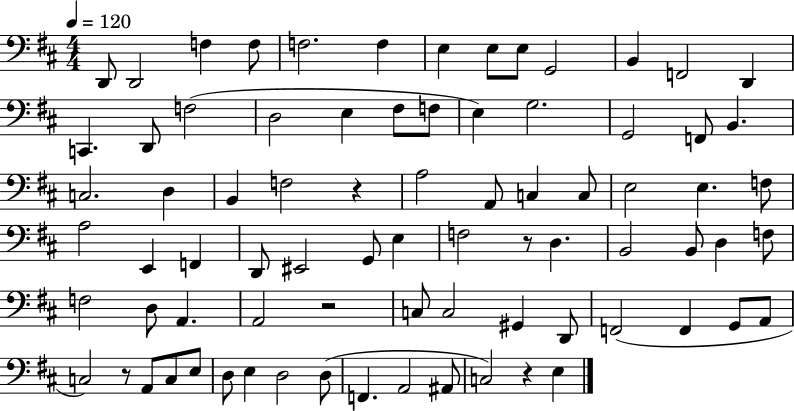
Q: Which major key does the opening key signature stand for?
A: D major